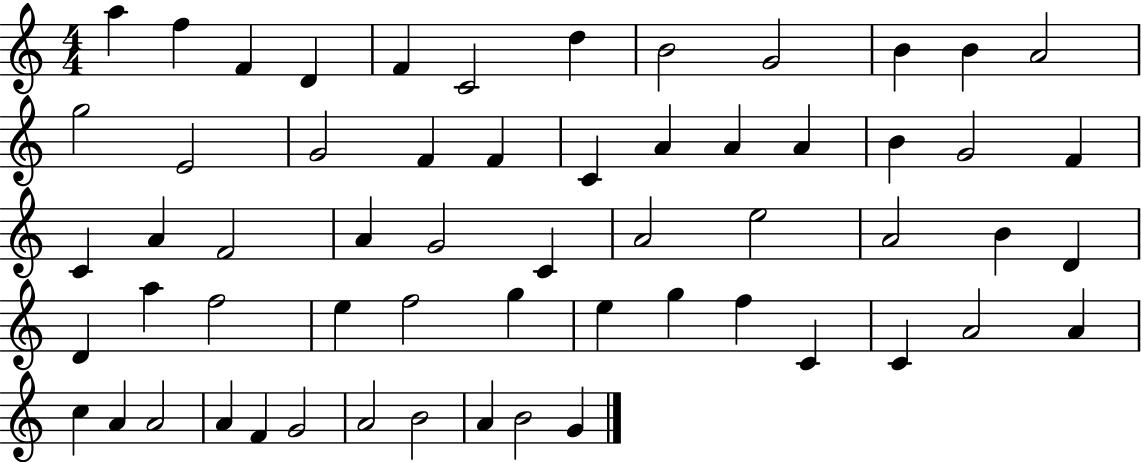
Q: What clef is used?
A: treble